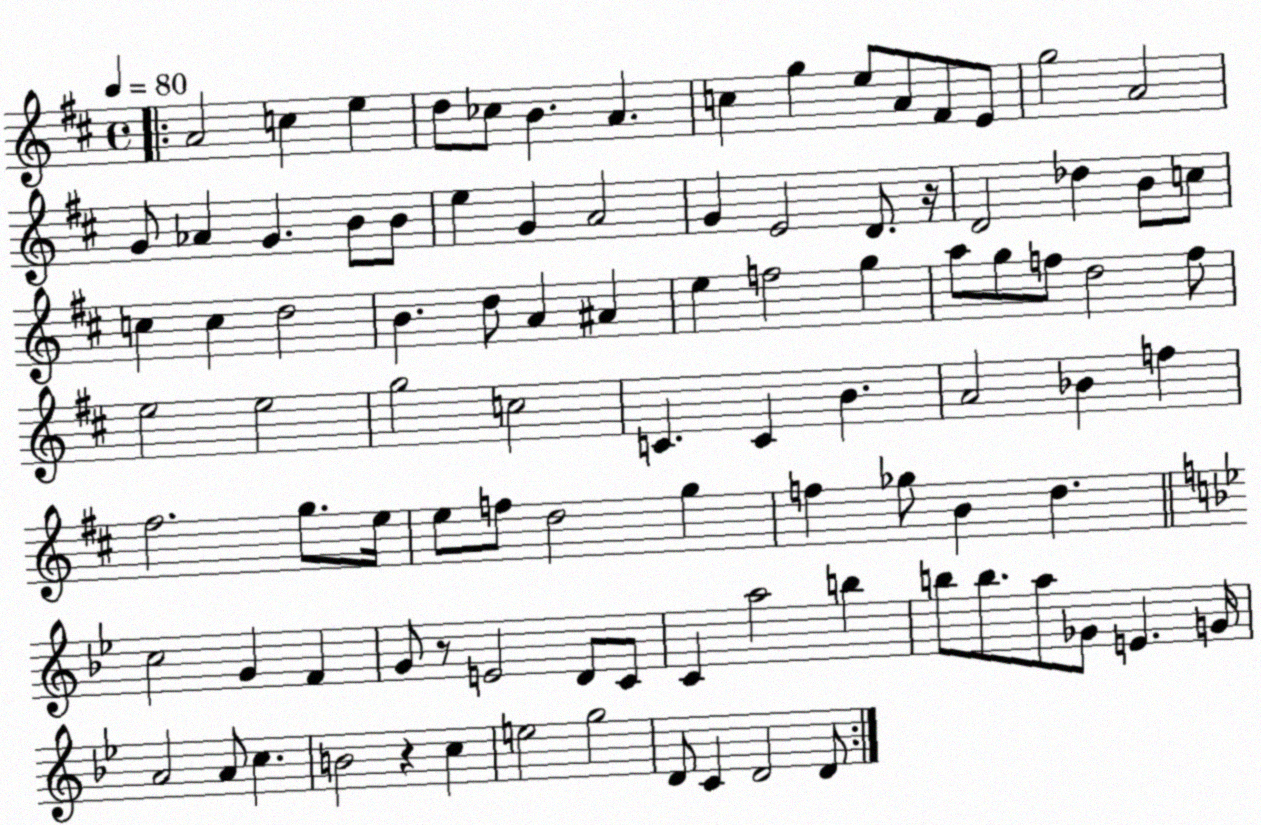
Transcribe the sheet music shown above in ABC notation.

X:1
T:
M:C
L:1/8
Q:1/4=80
K:D
|: A4 =c2 e2 | d _c B3 A3 | =c2 g2 e A F E | g4 A4 |
G _A2 G3 B B | e2 G2 A4 | G2 E4 D3/2 z/2 | D4 _d2 B =c |
=c2 =c2 d4 | B3 d A2 ^A2 | e2 =f4 g2 | a g =f d4 =f |
e4 e4 | g4 =c4 | =C3 =C2 B3 | A4 _B2 =f2 |
f6 g3/2 e/2 | e =f d4 g2 | =f2 _g B2 d3 ||
K:Bb
c4 G2 F2 | G z =E4 D C | C2 a4 =b2 | =b =b3/2 a _G =E3 =G/2 |
A4 A c3 | =B4 z2 c2 | =e4 g4 | D C2 D4 D :|